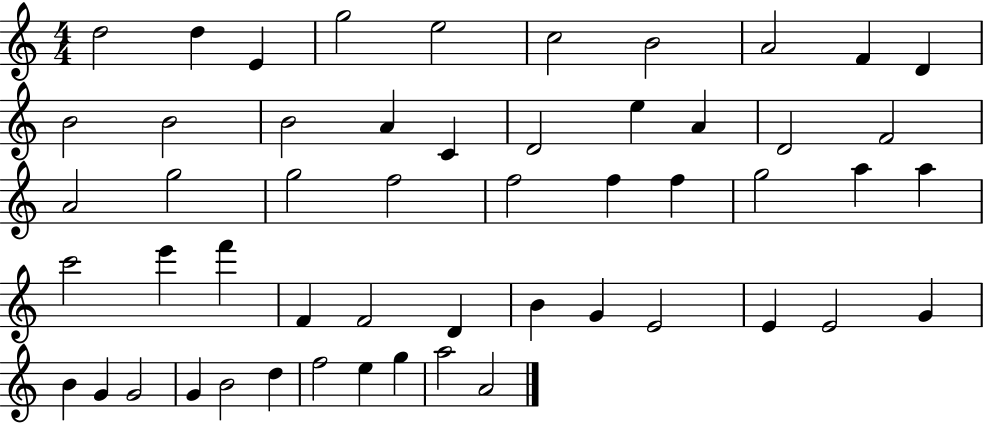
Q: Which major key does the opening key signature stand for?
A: C major